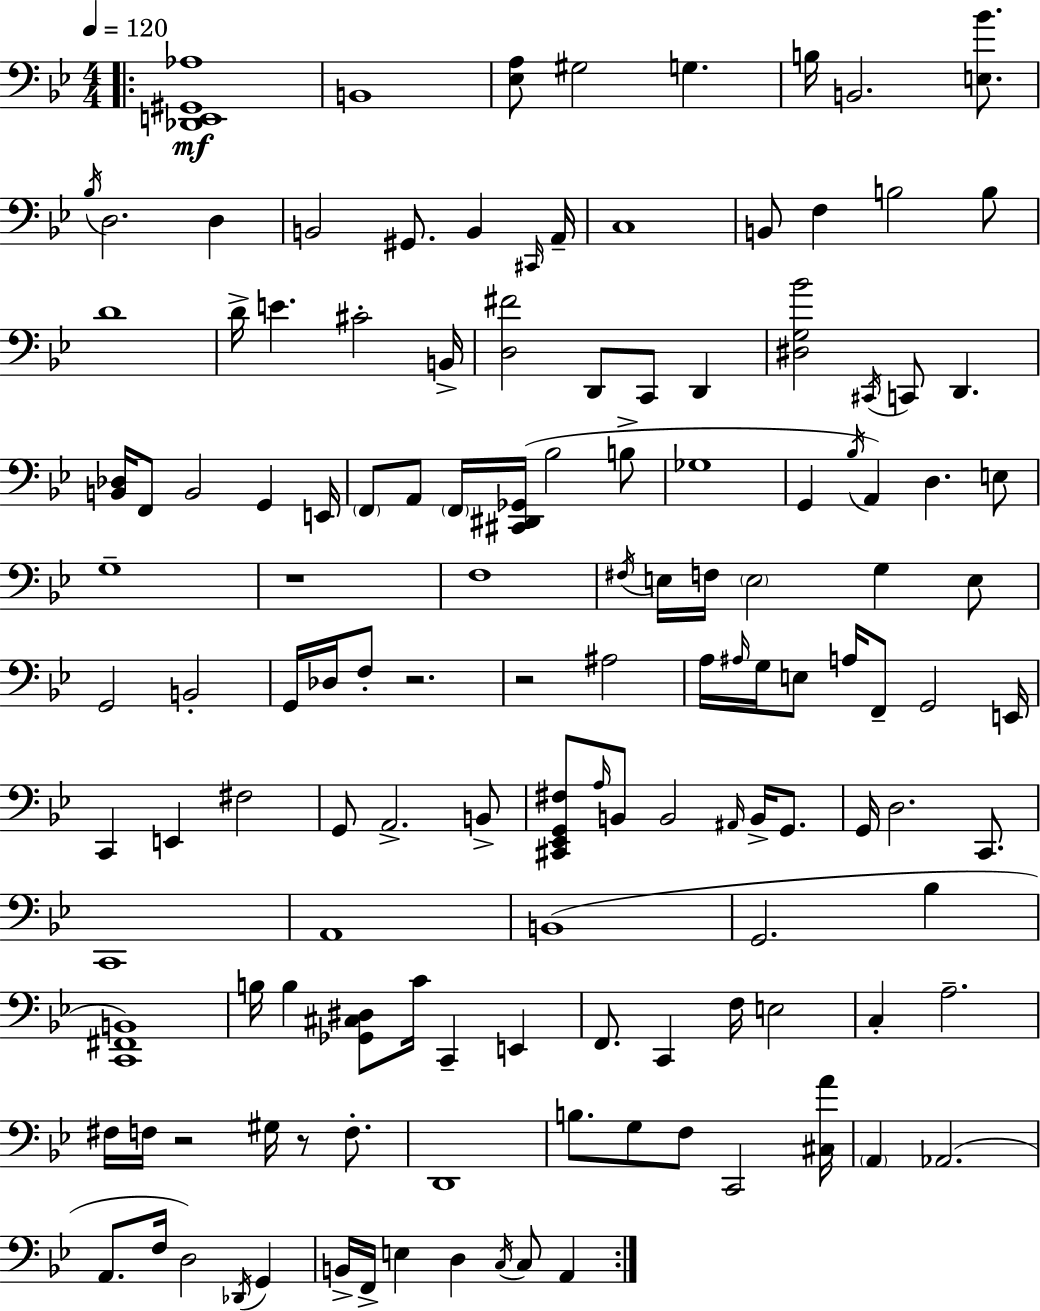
X:1
T:
M:4/4
L:1/8
Q:1/4=120
K:Gm clef=bass
|: !mf![_D,,=E,,^G,,_A,]8 | =B,,8 | [E,A,] ^G,4 =G,3 | =B,/2 =B,,6 [=E,_B]3/2 |
{/B,/2} D,6 D,2 | =B,,4 ^G,,3/2 =B,,2 {^C,,/2} !tenuto!A,,/2 | C,8 | =B,, F,2 =B,4 =B, |
D8 | !accent!D/2 =E3 .^C4 !accent!=B,,/2 | [D,^F]4 D,, C,, D,,2 | [^D,G,B]4 {/^C,,/2} =C,, =D,,3 |
[=B,,_D,]/2 F,, =B,,4 G,,2 =E,,/2 | F,, A,, F,,/2 ([^C,,^D,,_G,,]/2 B,4 !accent!=B, | _G,8 | G,,2 {/B,/2} A,,2) D,3 =E, |
!tenuto!G,8 | z8 | F,8 | {/^F,/2} =E,/2 =F,/2 =E,4 G,2 =E, |
G,,4 .=B,,4 | G,,/2 _D,/2 .F, z6 | z4 ^A,4 | A,/2 {^A,/2} G,/2 =E, =A,/2 !tenuto!F,, G,,4 =E,,/2 |
C,,2 =E,,2 ^F,4 | G,, !accent!A,,6 !accent!=B,, | [^C,,E,,G,,^F,] {A,/2} =B,, =B,,4 {^A,,/2} !accent!=B,,/2 G,,3/2 | G,,/2 D,6 C,,3/2 |
C,,8 | A,,8 | (=B,,8 | G,,6 B,2 |
[C,,^F,,=B,,]8) | =B,/2 =B,2 [_G,,^C,^D,] =C/2 !tenuto!=C,,2 =E,,2 | F,,3/2 C,,2 F,/2 =E,4 | .C,2 !tenuto!A,6 |
^F,/2 =F,/2 z4 ^G,/2 z .=F,3/2 | D,,8 | =B,3/2 G, F, C,,4 [^C,A]/2 | A,,2 (_A,,6 |
A,,3/2 F,/2 D,4) {/_D,,/2} G,,2 | !accent!=B,,/2 !accent!F,,/2 =E,2 D,2 {/C,/2} C, A,,2 :|